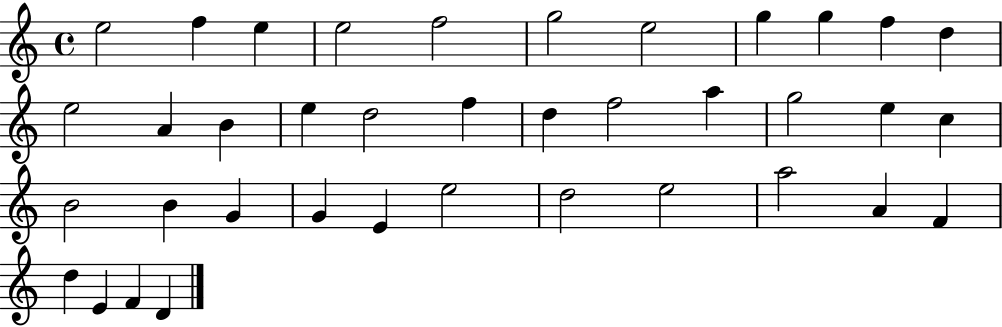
E5/h F5/q E5/q E5/h F5/h G5/h E5/h G5/q G5/q F5/q D5/q E5/h A4/q B4/q E5/q D5/h F5/q D5/q F5/h A5/q G5/h E5/q C5/q B4/h B4/q G4/q G4/q E4/q E5/h D5/h E5/h A5/h A4/q F4/q D5/q E4/q F4/q D4/q